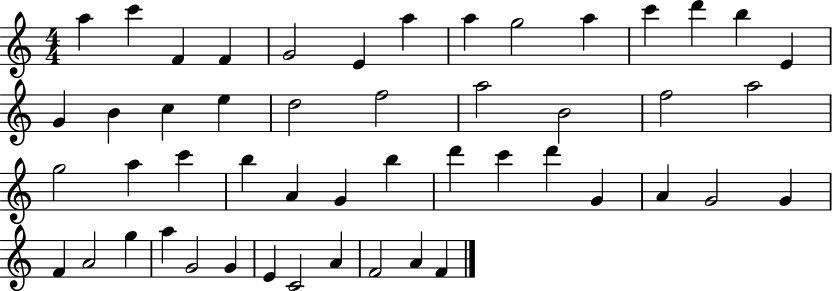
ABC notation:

X:1
T:
M:4/4
L:1/8
K:C
a2 c'2 F2 F2 | G4 E2 a2 | a2 g4 a2 | c'2 d'2 b2 E2 |
G2 B2 c2 e2 | d4 f4 | a4 B4 | f4 a4 |
g4 a2 c'2 | b2 A2 G2 b2 | d'2 c'2 d'2 G2 | A2 G4 G2 |
F2 A4 g2 | a2 G4 G2 | E2 C4 A2 | F4 A2 F2 |]